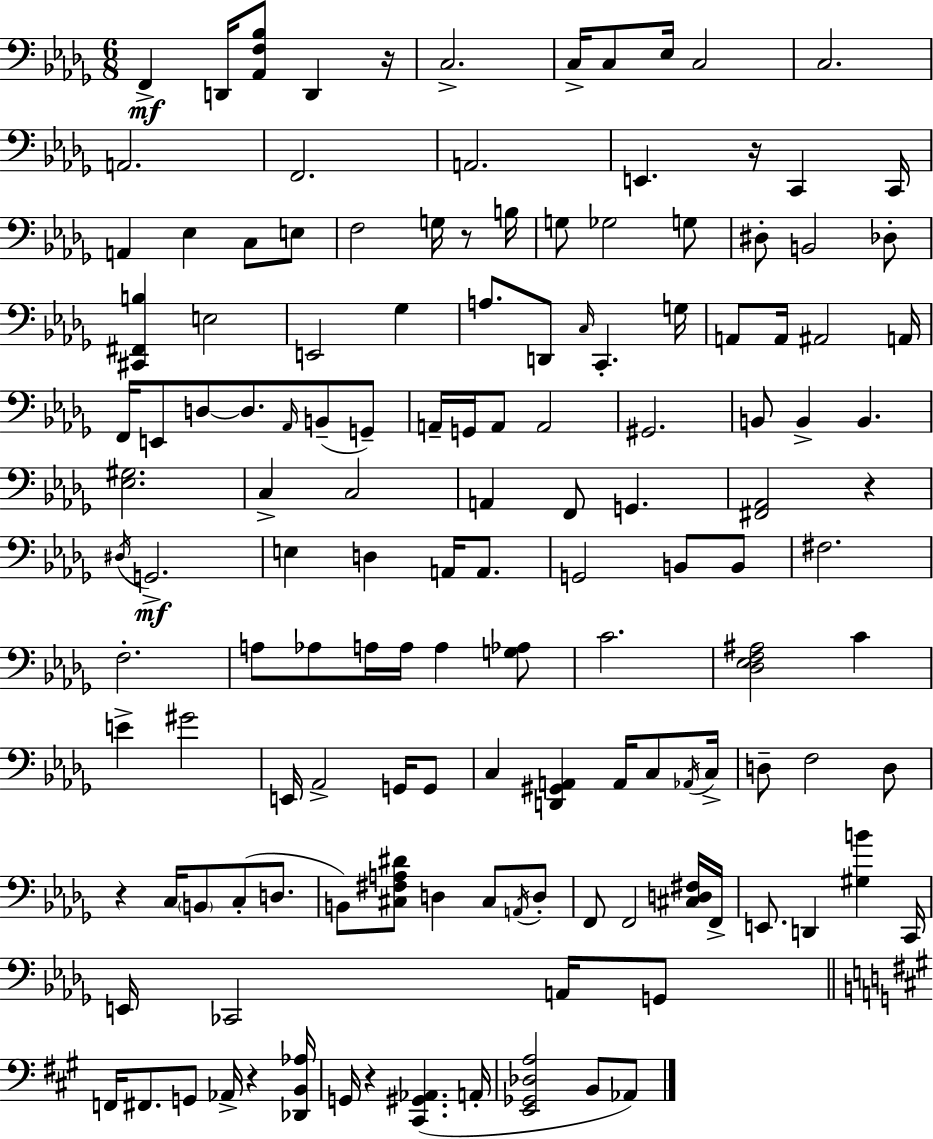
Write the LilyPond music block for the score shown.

{
  \clef bass
  \numericTimeSignature
  \time 6/8
  \key bes \minor
  f,4->\mf d,16 <aes, f bes>8 d,4 r16 | c2.-> | c16-> c8 ees16 c2 | c2. | \break a,2. | f,2. | a,2. | e,4. r16 c,4 c,16 | \break a,4 ees4 c8 e8 | f2 g16 r8 b16 | g8 ges2 g8 | dis8-. b,2 des8-. | \break <cis, fis, b>4 e2 | e,2 ges4 | a8. d,8 \grace { c16 } c,4.-. g16 | a,8 a,16 ais,2 a,16 | \break f,16 e,8 d8~ d8. \grace { aes,16 }( b,8-- g,8--) | a,16-- g,16 a,8 a,2 | gis,2. | b,8 b,4-> b,4. | \break <ees gis>2. | c4-> c2 | a,4 f,8 g,4. | <fis, aes,>2 r4 | \break \acciaccatura { dis16 } g,2.->\mf | e4 d4 a,16 a,8. | g,2 b,8 b,8 | fis2. | \break f2.-. | a8 aes8 a16 a16 a4 <g aes>8 | c'2. | <des ees f ais>2 c'4 | \break e'4-> gis'2 | e,16 aes,2-> g,16 g,8 | c4 <d, gis, a,>4 a,16 c8 \acciaccatura { aes,16 } c16-> | d8-- f2 d8 | \break r4 c16 \parenthesize b,8 c8-.( d8. | b,8) <cis fis a dis'>8 d4 cis8 \acciaccatura { a,16 } d8-. | f,8 f,2 <cis d fis>16 f,16-> | e,8. d,4 <gis b'>4 c,16 | \break e,16 ces,2 a,16 g,8 | \bar "||" \break \key a \major f,16 fis,8. g,8 aes,16-> r4 <des, b, aes>16 | g,16 r4 <cis, gis, aes,>4.( a,16-. | <e, ges, des a>2 b,8 aes,8) | \bar "|."
}